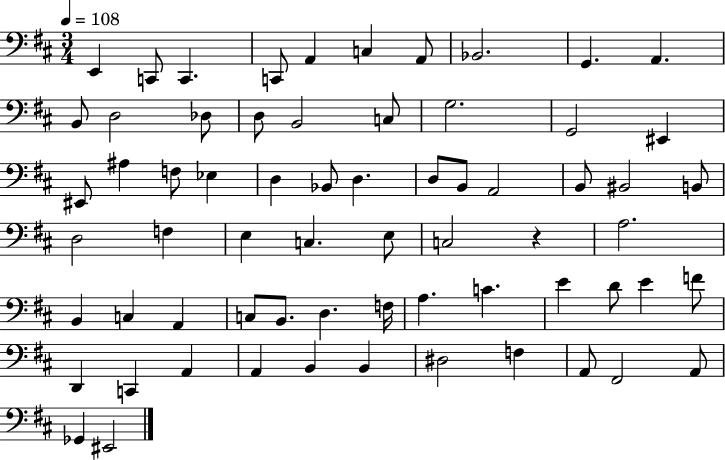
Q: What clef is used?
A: bass